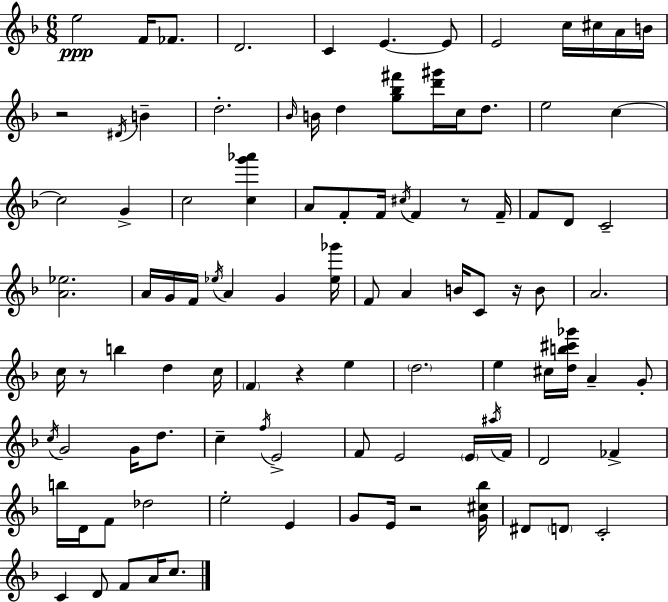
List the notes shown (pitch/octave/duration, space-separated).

E5/h F4/s Fb4/e. D4/h. C4/q E4/q. E4/e E4/h C5/s C#5/s A4/s B4/s R/h {D#4/s} B4/q D5/h. {Bb4/s} B4/s D5/q [G5,Bb5,F#6]/e [D6,G#6]/s C5/s D5/e. E5/h C5/q C5/h G4/q C5/h [C5,G6,Ab6]/q A4/e F4/e F4/s {C#5/s} F4/q R/e F4/s F4/e D4/e C4/h [A4,Eb5]/h. A4/s G4/s F4/s {Eb5/s} A4/q G4/q [Eb5,Gb6]/s F4/e A4/q B4/s C4/e R/s B4/e A4/h. C5/s R/e B5/q D5/q C5/s F4/q R/q E5/q D5/h. E5/q C#5/s [D5,B5,C#6,Gb6]/s A4/q G4/e {C5/s} G4/h G4/s D5/e. C5/q {F5/s} E4/h F4/e E4/h E4/s {A#5/s} F4/s D4/h Fb4/q B5/s D4/s F4/e Db5/h E5/h E4/q G4/e E4/s R/h [G4,C#5,Bb5]/s D#4/e D4/e C4/h C4/q D4/e F4/e A4/s C5/e.